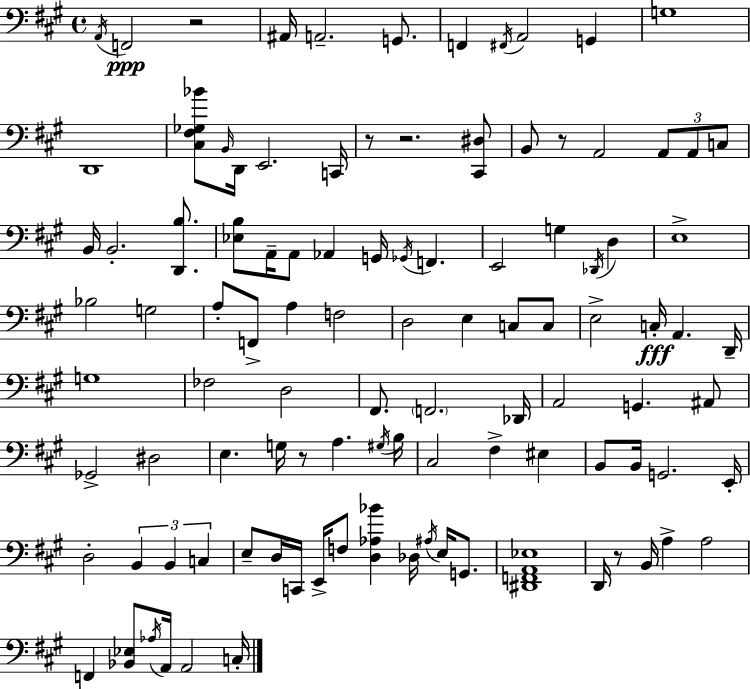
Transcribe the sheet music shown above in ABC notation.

X:1
T:
M:C
L:1/8
K:A clef=bass
{/A,,/2} !ppp!=F,,4 z4 | ^A,,/2 !tenuto!=A,,6 =G,,3/2 | =F,,2 {/^F,,/2} A,,4 =G,,2 | =G,8 |
D,,8 | [C,F,_G,_B] {=B,,/2} D,,/2 E,,6 =C,,/2 | z z6 [C,,^D,] | B,, z A,,4 (3A,, A,, =C, |
B,,/2 .B,,6 [D,,B,]3/2 | [_E,B,] !tenuto!A,,/2 A,, _A,,2 =G,,/2 {/_G,,/2} =F,,3 | E,,4 =G,2 {/_D,,/2} =D,2 | !accent!E,8 |
_B,4 =G,4 | .A, !accent!=F,, A,2 =F,4 | D,4 E,2 =C, =C, | !accent!E,4 !fff!.=C,/2 A,,3 !tenuto!D,,/2 |
=G,8 | _F,4 D,4 | F,,3/2 =F,,6 _D,,/2 | A,,4 =G,,3 ^A,, |
!accent!_G,,4 ^D,4 | E,3 =G,/2 z A,3 {/^G,/2} B,/2 | C,4 !accent!F,2 ^E,2 | B,, B,,/2 =G,,6 .E,,/2 |
.D,4 (3B,,2 B,,2 =C,2 | !tenuto!E, D,/2 =C,,/2 !accent!E,,/2 =F, [D,_A,_B]2 _D,/2 {/^A,/2} E,/2 =G,,3/2 | [^D,,=F,,A,,_E,]8 | D,,/2 z B,,/2 !accent!A,2 A,4 |
=F,,2 [_B,,_E,] {/_A,/2} =A,,/2 =A,,4 .=C,/2 |]